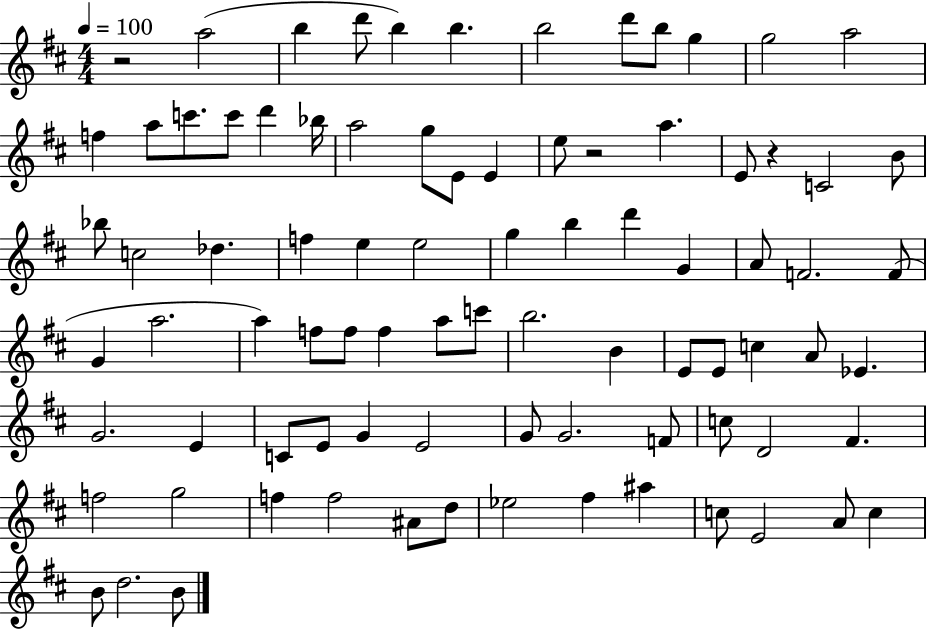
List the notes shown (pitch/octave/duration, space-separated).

R/h A5/h B5/q D6/e B5/q B5/q. B5/h D6/e B5/e G5/q G5/h A5/h F5/q A5/e C6/e. C6/e D6/q Bb5/s A5/h G5/e E4/e E4/q E5/e R/h A5/q. E4/e R/q C4/h B4/e Bb5/e C5/h Db5/q. F5/q E5/q E5/h G5/q B5/q D6/q G4/q A4/e F4/h. F4/e G4/q A5/h. A5/q F5/e F5/e F5/q A5/e C6/e B5/h. B4/q E4/e E4/e C5/q A4/e Eb4/q. G4/h. E4/q C4/e E4/e G4/q E4/h G4/e G4/h. F4/e C5/e D4/h F#4/q. F5/h G5/h F5/q F5/h A#4/e D5/e Eb5/h F#5/q A#5/q C5/e E4/h A4/e C5/q B4/e D5/h. B4/e